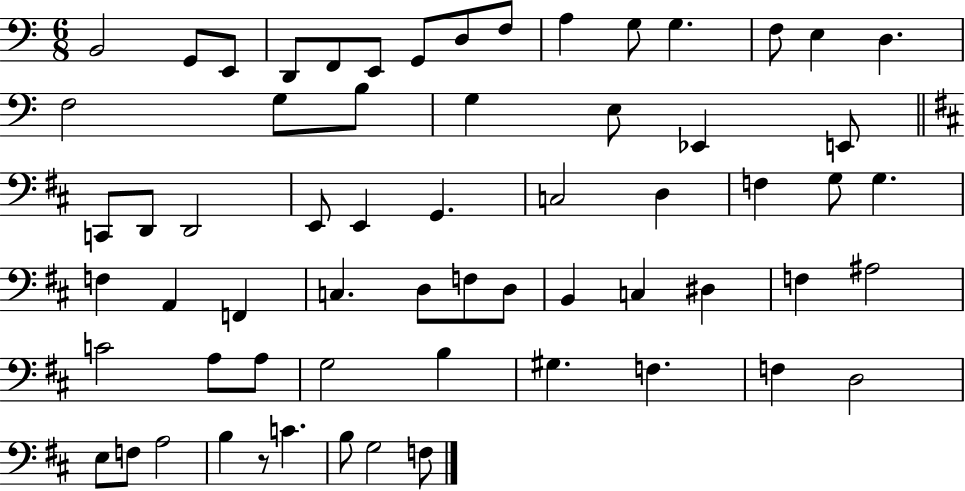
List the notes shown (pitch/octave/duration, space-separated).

B2/h G2/e E2/e D2/e F2/e E2/e G2/e D3/e F3/e A3/q G3/e G3/q. F3/e E3/q D3/q. F3/h G3/e B3/e G3/q E3/e Eb2/q E2/e C2/e D2/e D2/h E2/e E2/q G2/q. C3/h D3/q F3/q G3/e G3/q. F3/q A2/q F2/q C3/q. D3/e F3/e D3/e B2/q C3/q D#3/q F3/q A#3/h C4/h A3/e A3/e G3/h B3/q G#3/q. F3/q. F3/q D3/h E3/e F3/e A3/h B3/q R/e C4/q. B3/e G3/h F3/e